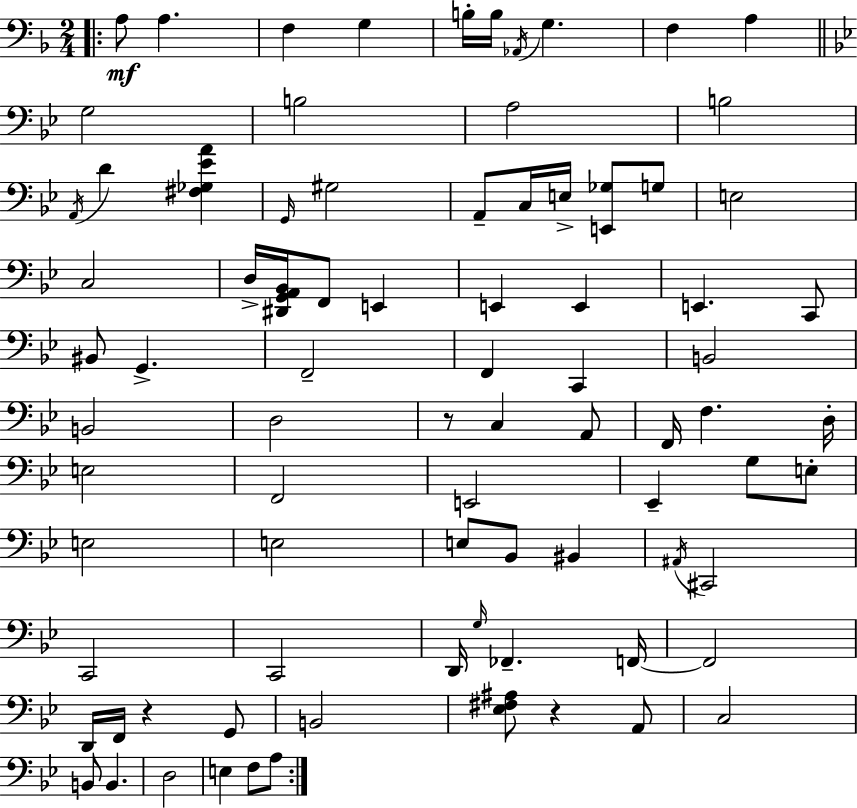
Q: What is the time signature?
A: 2/4